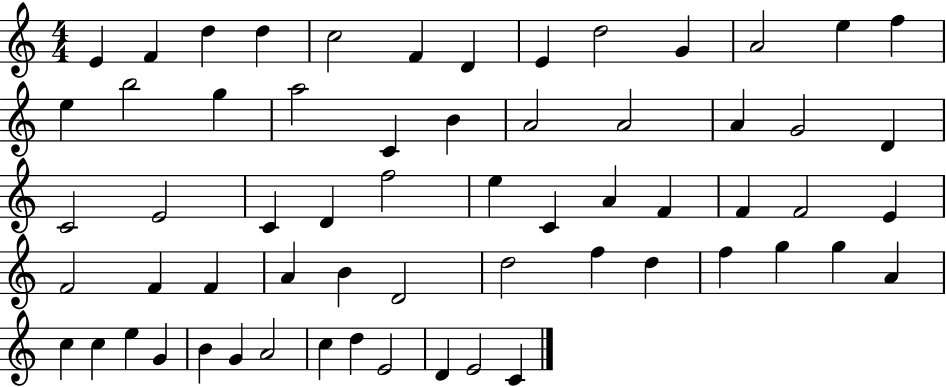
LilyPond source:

{
  \clef treble
  \numericTimeSignature
  \time 4/4
  \key c \major
  e'4 f'4 d''4 d''4 | c''2 f'4 d'4 | e'4 d''2 g'4 | a'2 e''4 f''4 | \break e''4 b''2 g''4 | a''2 c'4 b'4 | a'2 a'2 | a'4 g'2 d'4 | \break c'2 e'2 | c'4 d'4 f''2 | e''4 c'4 a'4 f'4 | f'4 f'2 e'4 | \break f'2 f'4 f'4 | a'4 b'4 d'2 | d''2 f''4 d''4 | f''4 g''4 g''4 a'4 | \break c''4 c''4 e''4 g'4 | b'4 g'4 a'2 | c''4 d''4 e'2 | d'4 e'2 c'4 | \break \bar "|."
}